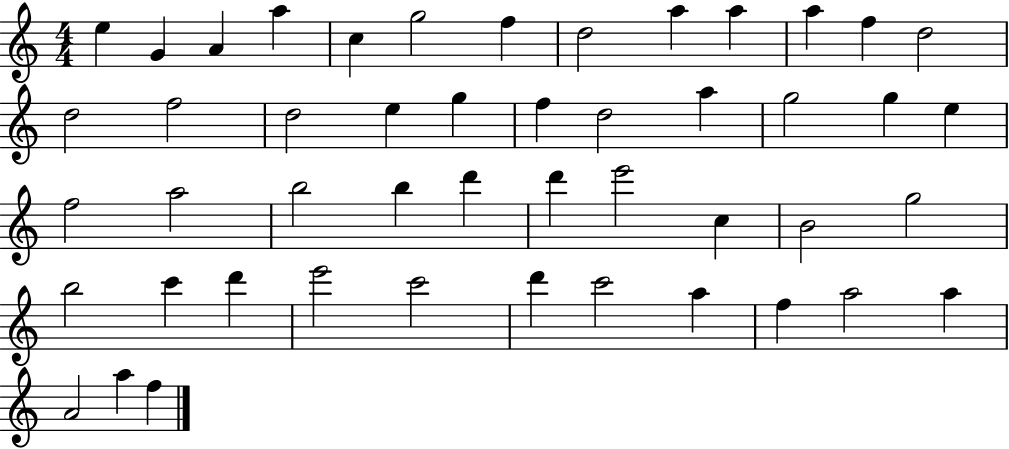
X:1
T:
M:4/4
L:1/8
K:C
e2 G2 A2 a2 | c2 g4 f2 | d4 a2 a2 | a2 f2 d4 |
d4 f4 | d4 e2 g2 | f2 d4 a2 | g4 g2 e2 |
f4 a4 | b4 b2 d'2 | d'2 e'4 c2 | B4 g4 |
b4 c'2 d'2 | e'4 c'4 | d'2 c'4 a2 | f2 a4 a2 |
A4 a2 f2 |]